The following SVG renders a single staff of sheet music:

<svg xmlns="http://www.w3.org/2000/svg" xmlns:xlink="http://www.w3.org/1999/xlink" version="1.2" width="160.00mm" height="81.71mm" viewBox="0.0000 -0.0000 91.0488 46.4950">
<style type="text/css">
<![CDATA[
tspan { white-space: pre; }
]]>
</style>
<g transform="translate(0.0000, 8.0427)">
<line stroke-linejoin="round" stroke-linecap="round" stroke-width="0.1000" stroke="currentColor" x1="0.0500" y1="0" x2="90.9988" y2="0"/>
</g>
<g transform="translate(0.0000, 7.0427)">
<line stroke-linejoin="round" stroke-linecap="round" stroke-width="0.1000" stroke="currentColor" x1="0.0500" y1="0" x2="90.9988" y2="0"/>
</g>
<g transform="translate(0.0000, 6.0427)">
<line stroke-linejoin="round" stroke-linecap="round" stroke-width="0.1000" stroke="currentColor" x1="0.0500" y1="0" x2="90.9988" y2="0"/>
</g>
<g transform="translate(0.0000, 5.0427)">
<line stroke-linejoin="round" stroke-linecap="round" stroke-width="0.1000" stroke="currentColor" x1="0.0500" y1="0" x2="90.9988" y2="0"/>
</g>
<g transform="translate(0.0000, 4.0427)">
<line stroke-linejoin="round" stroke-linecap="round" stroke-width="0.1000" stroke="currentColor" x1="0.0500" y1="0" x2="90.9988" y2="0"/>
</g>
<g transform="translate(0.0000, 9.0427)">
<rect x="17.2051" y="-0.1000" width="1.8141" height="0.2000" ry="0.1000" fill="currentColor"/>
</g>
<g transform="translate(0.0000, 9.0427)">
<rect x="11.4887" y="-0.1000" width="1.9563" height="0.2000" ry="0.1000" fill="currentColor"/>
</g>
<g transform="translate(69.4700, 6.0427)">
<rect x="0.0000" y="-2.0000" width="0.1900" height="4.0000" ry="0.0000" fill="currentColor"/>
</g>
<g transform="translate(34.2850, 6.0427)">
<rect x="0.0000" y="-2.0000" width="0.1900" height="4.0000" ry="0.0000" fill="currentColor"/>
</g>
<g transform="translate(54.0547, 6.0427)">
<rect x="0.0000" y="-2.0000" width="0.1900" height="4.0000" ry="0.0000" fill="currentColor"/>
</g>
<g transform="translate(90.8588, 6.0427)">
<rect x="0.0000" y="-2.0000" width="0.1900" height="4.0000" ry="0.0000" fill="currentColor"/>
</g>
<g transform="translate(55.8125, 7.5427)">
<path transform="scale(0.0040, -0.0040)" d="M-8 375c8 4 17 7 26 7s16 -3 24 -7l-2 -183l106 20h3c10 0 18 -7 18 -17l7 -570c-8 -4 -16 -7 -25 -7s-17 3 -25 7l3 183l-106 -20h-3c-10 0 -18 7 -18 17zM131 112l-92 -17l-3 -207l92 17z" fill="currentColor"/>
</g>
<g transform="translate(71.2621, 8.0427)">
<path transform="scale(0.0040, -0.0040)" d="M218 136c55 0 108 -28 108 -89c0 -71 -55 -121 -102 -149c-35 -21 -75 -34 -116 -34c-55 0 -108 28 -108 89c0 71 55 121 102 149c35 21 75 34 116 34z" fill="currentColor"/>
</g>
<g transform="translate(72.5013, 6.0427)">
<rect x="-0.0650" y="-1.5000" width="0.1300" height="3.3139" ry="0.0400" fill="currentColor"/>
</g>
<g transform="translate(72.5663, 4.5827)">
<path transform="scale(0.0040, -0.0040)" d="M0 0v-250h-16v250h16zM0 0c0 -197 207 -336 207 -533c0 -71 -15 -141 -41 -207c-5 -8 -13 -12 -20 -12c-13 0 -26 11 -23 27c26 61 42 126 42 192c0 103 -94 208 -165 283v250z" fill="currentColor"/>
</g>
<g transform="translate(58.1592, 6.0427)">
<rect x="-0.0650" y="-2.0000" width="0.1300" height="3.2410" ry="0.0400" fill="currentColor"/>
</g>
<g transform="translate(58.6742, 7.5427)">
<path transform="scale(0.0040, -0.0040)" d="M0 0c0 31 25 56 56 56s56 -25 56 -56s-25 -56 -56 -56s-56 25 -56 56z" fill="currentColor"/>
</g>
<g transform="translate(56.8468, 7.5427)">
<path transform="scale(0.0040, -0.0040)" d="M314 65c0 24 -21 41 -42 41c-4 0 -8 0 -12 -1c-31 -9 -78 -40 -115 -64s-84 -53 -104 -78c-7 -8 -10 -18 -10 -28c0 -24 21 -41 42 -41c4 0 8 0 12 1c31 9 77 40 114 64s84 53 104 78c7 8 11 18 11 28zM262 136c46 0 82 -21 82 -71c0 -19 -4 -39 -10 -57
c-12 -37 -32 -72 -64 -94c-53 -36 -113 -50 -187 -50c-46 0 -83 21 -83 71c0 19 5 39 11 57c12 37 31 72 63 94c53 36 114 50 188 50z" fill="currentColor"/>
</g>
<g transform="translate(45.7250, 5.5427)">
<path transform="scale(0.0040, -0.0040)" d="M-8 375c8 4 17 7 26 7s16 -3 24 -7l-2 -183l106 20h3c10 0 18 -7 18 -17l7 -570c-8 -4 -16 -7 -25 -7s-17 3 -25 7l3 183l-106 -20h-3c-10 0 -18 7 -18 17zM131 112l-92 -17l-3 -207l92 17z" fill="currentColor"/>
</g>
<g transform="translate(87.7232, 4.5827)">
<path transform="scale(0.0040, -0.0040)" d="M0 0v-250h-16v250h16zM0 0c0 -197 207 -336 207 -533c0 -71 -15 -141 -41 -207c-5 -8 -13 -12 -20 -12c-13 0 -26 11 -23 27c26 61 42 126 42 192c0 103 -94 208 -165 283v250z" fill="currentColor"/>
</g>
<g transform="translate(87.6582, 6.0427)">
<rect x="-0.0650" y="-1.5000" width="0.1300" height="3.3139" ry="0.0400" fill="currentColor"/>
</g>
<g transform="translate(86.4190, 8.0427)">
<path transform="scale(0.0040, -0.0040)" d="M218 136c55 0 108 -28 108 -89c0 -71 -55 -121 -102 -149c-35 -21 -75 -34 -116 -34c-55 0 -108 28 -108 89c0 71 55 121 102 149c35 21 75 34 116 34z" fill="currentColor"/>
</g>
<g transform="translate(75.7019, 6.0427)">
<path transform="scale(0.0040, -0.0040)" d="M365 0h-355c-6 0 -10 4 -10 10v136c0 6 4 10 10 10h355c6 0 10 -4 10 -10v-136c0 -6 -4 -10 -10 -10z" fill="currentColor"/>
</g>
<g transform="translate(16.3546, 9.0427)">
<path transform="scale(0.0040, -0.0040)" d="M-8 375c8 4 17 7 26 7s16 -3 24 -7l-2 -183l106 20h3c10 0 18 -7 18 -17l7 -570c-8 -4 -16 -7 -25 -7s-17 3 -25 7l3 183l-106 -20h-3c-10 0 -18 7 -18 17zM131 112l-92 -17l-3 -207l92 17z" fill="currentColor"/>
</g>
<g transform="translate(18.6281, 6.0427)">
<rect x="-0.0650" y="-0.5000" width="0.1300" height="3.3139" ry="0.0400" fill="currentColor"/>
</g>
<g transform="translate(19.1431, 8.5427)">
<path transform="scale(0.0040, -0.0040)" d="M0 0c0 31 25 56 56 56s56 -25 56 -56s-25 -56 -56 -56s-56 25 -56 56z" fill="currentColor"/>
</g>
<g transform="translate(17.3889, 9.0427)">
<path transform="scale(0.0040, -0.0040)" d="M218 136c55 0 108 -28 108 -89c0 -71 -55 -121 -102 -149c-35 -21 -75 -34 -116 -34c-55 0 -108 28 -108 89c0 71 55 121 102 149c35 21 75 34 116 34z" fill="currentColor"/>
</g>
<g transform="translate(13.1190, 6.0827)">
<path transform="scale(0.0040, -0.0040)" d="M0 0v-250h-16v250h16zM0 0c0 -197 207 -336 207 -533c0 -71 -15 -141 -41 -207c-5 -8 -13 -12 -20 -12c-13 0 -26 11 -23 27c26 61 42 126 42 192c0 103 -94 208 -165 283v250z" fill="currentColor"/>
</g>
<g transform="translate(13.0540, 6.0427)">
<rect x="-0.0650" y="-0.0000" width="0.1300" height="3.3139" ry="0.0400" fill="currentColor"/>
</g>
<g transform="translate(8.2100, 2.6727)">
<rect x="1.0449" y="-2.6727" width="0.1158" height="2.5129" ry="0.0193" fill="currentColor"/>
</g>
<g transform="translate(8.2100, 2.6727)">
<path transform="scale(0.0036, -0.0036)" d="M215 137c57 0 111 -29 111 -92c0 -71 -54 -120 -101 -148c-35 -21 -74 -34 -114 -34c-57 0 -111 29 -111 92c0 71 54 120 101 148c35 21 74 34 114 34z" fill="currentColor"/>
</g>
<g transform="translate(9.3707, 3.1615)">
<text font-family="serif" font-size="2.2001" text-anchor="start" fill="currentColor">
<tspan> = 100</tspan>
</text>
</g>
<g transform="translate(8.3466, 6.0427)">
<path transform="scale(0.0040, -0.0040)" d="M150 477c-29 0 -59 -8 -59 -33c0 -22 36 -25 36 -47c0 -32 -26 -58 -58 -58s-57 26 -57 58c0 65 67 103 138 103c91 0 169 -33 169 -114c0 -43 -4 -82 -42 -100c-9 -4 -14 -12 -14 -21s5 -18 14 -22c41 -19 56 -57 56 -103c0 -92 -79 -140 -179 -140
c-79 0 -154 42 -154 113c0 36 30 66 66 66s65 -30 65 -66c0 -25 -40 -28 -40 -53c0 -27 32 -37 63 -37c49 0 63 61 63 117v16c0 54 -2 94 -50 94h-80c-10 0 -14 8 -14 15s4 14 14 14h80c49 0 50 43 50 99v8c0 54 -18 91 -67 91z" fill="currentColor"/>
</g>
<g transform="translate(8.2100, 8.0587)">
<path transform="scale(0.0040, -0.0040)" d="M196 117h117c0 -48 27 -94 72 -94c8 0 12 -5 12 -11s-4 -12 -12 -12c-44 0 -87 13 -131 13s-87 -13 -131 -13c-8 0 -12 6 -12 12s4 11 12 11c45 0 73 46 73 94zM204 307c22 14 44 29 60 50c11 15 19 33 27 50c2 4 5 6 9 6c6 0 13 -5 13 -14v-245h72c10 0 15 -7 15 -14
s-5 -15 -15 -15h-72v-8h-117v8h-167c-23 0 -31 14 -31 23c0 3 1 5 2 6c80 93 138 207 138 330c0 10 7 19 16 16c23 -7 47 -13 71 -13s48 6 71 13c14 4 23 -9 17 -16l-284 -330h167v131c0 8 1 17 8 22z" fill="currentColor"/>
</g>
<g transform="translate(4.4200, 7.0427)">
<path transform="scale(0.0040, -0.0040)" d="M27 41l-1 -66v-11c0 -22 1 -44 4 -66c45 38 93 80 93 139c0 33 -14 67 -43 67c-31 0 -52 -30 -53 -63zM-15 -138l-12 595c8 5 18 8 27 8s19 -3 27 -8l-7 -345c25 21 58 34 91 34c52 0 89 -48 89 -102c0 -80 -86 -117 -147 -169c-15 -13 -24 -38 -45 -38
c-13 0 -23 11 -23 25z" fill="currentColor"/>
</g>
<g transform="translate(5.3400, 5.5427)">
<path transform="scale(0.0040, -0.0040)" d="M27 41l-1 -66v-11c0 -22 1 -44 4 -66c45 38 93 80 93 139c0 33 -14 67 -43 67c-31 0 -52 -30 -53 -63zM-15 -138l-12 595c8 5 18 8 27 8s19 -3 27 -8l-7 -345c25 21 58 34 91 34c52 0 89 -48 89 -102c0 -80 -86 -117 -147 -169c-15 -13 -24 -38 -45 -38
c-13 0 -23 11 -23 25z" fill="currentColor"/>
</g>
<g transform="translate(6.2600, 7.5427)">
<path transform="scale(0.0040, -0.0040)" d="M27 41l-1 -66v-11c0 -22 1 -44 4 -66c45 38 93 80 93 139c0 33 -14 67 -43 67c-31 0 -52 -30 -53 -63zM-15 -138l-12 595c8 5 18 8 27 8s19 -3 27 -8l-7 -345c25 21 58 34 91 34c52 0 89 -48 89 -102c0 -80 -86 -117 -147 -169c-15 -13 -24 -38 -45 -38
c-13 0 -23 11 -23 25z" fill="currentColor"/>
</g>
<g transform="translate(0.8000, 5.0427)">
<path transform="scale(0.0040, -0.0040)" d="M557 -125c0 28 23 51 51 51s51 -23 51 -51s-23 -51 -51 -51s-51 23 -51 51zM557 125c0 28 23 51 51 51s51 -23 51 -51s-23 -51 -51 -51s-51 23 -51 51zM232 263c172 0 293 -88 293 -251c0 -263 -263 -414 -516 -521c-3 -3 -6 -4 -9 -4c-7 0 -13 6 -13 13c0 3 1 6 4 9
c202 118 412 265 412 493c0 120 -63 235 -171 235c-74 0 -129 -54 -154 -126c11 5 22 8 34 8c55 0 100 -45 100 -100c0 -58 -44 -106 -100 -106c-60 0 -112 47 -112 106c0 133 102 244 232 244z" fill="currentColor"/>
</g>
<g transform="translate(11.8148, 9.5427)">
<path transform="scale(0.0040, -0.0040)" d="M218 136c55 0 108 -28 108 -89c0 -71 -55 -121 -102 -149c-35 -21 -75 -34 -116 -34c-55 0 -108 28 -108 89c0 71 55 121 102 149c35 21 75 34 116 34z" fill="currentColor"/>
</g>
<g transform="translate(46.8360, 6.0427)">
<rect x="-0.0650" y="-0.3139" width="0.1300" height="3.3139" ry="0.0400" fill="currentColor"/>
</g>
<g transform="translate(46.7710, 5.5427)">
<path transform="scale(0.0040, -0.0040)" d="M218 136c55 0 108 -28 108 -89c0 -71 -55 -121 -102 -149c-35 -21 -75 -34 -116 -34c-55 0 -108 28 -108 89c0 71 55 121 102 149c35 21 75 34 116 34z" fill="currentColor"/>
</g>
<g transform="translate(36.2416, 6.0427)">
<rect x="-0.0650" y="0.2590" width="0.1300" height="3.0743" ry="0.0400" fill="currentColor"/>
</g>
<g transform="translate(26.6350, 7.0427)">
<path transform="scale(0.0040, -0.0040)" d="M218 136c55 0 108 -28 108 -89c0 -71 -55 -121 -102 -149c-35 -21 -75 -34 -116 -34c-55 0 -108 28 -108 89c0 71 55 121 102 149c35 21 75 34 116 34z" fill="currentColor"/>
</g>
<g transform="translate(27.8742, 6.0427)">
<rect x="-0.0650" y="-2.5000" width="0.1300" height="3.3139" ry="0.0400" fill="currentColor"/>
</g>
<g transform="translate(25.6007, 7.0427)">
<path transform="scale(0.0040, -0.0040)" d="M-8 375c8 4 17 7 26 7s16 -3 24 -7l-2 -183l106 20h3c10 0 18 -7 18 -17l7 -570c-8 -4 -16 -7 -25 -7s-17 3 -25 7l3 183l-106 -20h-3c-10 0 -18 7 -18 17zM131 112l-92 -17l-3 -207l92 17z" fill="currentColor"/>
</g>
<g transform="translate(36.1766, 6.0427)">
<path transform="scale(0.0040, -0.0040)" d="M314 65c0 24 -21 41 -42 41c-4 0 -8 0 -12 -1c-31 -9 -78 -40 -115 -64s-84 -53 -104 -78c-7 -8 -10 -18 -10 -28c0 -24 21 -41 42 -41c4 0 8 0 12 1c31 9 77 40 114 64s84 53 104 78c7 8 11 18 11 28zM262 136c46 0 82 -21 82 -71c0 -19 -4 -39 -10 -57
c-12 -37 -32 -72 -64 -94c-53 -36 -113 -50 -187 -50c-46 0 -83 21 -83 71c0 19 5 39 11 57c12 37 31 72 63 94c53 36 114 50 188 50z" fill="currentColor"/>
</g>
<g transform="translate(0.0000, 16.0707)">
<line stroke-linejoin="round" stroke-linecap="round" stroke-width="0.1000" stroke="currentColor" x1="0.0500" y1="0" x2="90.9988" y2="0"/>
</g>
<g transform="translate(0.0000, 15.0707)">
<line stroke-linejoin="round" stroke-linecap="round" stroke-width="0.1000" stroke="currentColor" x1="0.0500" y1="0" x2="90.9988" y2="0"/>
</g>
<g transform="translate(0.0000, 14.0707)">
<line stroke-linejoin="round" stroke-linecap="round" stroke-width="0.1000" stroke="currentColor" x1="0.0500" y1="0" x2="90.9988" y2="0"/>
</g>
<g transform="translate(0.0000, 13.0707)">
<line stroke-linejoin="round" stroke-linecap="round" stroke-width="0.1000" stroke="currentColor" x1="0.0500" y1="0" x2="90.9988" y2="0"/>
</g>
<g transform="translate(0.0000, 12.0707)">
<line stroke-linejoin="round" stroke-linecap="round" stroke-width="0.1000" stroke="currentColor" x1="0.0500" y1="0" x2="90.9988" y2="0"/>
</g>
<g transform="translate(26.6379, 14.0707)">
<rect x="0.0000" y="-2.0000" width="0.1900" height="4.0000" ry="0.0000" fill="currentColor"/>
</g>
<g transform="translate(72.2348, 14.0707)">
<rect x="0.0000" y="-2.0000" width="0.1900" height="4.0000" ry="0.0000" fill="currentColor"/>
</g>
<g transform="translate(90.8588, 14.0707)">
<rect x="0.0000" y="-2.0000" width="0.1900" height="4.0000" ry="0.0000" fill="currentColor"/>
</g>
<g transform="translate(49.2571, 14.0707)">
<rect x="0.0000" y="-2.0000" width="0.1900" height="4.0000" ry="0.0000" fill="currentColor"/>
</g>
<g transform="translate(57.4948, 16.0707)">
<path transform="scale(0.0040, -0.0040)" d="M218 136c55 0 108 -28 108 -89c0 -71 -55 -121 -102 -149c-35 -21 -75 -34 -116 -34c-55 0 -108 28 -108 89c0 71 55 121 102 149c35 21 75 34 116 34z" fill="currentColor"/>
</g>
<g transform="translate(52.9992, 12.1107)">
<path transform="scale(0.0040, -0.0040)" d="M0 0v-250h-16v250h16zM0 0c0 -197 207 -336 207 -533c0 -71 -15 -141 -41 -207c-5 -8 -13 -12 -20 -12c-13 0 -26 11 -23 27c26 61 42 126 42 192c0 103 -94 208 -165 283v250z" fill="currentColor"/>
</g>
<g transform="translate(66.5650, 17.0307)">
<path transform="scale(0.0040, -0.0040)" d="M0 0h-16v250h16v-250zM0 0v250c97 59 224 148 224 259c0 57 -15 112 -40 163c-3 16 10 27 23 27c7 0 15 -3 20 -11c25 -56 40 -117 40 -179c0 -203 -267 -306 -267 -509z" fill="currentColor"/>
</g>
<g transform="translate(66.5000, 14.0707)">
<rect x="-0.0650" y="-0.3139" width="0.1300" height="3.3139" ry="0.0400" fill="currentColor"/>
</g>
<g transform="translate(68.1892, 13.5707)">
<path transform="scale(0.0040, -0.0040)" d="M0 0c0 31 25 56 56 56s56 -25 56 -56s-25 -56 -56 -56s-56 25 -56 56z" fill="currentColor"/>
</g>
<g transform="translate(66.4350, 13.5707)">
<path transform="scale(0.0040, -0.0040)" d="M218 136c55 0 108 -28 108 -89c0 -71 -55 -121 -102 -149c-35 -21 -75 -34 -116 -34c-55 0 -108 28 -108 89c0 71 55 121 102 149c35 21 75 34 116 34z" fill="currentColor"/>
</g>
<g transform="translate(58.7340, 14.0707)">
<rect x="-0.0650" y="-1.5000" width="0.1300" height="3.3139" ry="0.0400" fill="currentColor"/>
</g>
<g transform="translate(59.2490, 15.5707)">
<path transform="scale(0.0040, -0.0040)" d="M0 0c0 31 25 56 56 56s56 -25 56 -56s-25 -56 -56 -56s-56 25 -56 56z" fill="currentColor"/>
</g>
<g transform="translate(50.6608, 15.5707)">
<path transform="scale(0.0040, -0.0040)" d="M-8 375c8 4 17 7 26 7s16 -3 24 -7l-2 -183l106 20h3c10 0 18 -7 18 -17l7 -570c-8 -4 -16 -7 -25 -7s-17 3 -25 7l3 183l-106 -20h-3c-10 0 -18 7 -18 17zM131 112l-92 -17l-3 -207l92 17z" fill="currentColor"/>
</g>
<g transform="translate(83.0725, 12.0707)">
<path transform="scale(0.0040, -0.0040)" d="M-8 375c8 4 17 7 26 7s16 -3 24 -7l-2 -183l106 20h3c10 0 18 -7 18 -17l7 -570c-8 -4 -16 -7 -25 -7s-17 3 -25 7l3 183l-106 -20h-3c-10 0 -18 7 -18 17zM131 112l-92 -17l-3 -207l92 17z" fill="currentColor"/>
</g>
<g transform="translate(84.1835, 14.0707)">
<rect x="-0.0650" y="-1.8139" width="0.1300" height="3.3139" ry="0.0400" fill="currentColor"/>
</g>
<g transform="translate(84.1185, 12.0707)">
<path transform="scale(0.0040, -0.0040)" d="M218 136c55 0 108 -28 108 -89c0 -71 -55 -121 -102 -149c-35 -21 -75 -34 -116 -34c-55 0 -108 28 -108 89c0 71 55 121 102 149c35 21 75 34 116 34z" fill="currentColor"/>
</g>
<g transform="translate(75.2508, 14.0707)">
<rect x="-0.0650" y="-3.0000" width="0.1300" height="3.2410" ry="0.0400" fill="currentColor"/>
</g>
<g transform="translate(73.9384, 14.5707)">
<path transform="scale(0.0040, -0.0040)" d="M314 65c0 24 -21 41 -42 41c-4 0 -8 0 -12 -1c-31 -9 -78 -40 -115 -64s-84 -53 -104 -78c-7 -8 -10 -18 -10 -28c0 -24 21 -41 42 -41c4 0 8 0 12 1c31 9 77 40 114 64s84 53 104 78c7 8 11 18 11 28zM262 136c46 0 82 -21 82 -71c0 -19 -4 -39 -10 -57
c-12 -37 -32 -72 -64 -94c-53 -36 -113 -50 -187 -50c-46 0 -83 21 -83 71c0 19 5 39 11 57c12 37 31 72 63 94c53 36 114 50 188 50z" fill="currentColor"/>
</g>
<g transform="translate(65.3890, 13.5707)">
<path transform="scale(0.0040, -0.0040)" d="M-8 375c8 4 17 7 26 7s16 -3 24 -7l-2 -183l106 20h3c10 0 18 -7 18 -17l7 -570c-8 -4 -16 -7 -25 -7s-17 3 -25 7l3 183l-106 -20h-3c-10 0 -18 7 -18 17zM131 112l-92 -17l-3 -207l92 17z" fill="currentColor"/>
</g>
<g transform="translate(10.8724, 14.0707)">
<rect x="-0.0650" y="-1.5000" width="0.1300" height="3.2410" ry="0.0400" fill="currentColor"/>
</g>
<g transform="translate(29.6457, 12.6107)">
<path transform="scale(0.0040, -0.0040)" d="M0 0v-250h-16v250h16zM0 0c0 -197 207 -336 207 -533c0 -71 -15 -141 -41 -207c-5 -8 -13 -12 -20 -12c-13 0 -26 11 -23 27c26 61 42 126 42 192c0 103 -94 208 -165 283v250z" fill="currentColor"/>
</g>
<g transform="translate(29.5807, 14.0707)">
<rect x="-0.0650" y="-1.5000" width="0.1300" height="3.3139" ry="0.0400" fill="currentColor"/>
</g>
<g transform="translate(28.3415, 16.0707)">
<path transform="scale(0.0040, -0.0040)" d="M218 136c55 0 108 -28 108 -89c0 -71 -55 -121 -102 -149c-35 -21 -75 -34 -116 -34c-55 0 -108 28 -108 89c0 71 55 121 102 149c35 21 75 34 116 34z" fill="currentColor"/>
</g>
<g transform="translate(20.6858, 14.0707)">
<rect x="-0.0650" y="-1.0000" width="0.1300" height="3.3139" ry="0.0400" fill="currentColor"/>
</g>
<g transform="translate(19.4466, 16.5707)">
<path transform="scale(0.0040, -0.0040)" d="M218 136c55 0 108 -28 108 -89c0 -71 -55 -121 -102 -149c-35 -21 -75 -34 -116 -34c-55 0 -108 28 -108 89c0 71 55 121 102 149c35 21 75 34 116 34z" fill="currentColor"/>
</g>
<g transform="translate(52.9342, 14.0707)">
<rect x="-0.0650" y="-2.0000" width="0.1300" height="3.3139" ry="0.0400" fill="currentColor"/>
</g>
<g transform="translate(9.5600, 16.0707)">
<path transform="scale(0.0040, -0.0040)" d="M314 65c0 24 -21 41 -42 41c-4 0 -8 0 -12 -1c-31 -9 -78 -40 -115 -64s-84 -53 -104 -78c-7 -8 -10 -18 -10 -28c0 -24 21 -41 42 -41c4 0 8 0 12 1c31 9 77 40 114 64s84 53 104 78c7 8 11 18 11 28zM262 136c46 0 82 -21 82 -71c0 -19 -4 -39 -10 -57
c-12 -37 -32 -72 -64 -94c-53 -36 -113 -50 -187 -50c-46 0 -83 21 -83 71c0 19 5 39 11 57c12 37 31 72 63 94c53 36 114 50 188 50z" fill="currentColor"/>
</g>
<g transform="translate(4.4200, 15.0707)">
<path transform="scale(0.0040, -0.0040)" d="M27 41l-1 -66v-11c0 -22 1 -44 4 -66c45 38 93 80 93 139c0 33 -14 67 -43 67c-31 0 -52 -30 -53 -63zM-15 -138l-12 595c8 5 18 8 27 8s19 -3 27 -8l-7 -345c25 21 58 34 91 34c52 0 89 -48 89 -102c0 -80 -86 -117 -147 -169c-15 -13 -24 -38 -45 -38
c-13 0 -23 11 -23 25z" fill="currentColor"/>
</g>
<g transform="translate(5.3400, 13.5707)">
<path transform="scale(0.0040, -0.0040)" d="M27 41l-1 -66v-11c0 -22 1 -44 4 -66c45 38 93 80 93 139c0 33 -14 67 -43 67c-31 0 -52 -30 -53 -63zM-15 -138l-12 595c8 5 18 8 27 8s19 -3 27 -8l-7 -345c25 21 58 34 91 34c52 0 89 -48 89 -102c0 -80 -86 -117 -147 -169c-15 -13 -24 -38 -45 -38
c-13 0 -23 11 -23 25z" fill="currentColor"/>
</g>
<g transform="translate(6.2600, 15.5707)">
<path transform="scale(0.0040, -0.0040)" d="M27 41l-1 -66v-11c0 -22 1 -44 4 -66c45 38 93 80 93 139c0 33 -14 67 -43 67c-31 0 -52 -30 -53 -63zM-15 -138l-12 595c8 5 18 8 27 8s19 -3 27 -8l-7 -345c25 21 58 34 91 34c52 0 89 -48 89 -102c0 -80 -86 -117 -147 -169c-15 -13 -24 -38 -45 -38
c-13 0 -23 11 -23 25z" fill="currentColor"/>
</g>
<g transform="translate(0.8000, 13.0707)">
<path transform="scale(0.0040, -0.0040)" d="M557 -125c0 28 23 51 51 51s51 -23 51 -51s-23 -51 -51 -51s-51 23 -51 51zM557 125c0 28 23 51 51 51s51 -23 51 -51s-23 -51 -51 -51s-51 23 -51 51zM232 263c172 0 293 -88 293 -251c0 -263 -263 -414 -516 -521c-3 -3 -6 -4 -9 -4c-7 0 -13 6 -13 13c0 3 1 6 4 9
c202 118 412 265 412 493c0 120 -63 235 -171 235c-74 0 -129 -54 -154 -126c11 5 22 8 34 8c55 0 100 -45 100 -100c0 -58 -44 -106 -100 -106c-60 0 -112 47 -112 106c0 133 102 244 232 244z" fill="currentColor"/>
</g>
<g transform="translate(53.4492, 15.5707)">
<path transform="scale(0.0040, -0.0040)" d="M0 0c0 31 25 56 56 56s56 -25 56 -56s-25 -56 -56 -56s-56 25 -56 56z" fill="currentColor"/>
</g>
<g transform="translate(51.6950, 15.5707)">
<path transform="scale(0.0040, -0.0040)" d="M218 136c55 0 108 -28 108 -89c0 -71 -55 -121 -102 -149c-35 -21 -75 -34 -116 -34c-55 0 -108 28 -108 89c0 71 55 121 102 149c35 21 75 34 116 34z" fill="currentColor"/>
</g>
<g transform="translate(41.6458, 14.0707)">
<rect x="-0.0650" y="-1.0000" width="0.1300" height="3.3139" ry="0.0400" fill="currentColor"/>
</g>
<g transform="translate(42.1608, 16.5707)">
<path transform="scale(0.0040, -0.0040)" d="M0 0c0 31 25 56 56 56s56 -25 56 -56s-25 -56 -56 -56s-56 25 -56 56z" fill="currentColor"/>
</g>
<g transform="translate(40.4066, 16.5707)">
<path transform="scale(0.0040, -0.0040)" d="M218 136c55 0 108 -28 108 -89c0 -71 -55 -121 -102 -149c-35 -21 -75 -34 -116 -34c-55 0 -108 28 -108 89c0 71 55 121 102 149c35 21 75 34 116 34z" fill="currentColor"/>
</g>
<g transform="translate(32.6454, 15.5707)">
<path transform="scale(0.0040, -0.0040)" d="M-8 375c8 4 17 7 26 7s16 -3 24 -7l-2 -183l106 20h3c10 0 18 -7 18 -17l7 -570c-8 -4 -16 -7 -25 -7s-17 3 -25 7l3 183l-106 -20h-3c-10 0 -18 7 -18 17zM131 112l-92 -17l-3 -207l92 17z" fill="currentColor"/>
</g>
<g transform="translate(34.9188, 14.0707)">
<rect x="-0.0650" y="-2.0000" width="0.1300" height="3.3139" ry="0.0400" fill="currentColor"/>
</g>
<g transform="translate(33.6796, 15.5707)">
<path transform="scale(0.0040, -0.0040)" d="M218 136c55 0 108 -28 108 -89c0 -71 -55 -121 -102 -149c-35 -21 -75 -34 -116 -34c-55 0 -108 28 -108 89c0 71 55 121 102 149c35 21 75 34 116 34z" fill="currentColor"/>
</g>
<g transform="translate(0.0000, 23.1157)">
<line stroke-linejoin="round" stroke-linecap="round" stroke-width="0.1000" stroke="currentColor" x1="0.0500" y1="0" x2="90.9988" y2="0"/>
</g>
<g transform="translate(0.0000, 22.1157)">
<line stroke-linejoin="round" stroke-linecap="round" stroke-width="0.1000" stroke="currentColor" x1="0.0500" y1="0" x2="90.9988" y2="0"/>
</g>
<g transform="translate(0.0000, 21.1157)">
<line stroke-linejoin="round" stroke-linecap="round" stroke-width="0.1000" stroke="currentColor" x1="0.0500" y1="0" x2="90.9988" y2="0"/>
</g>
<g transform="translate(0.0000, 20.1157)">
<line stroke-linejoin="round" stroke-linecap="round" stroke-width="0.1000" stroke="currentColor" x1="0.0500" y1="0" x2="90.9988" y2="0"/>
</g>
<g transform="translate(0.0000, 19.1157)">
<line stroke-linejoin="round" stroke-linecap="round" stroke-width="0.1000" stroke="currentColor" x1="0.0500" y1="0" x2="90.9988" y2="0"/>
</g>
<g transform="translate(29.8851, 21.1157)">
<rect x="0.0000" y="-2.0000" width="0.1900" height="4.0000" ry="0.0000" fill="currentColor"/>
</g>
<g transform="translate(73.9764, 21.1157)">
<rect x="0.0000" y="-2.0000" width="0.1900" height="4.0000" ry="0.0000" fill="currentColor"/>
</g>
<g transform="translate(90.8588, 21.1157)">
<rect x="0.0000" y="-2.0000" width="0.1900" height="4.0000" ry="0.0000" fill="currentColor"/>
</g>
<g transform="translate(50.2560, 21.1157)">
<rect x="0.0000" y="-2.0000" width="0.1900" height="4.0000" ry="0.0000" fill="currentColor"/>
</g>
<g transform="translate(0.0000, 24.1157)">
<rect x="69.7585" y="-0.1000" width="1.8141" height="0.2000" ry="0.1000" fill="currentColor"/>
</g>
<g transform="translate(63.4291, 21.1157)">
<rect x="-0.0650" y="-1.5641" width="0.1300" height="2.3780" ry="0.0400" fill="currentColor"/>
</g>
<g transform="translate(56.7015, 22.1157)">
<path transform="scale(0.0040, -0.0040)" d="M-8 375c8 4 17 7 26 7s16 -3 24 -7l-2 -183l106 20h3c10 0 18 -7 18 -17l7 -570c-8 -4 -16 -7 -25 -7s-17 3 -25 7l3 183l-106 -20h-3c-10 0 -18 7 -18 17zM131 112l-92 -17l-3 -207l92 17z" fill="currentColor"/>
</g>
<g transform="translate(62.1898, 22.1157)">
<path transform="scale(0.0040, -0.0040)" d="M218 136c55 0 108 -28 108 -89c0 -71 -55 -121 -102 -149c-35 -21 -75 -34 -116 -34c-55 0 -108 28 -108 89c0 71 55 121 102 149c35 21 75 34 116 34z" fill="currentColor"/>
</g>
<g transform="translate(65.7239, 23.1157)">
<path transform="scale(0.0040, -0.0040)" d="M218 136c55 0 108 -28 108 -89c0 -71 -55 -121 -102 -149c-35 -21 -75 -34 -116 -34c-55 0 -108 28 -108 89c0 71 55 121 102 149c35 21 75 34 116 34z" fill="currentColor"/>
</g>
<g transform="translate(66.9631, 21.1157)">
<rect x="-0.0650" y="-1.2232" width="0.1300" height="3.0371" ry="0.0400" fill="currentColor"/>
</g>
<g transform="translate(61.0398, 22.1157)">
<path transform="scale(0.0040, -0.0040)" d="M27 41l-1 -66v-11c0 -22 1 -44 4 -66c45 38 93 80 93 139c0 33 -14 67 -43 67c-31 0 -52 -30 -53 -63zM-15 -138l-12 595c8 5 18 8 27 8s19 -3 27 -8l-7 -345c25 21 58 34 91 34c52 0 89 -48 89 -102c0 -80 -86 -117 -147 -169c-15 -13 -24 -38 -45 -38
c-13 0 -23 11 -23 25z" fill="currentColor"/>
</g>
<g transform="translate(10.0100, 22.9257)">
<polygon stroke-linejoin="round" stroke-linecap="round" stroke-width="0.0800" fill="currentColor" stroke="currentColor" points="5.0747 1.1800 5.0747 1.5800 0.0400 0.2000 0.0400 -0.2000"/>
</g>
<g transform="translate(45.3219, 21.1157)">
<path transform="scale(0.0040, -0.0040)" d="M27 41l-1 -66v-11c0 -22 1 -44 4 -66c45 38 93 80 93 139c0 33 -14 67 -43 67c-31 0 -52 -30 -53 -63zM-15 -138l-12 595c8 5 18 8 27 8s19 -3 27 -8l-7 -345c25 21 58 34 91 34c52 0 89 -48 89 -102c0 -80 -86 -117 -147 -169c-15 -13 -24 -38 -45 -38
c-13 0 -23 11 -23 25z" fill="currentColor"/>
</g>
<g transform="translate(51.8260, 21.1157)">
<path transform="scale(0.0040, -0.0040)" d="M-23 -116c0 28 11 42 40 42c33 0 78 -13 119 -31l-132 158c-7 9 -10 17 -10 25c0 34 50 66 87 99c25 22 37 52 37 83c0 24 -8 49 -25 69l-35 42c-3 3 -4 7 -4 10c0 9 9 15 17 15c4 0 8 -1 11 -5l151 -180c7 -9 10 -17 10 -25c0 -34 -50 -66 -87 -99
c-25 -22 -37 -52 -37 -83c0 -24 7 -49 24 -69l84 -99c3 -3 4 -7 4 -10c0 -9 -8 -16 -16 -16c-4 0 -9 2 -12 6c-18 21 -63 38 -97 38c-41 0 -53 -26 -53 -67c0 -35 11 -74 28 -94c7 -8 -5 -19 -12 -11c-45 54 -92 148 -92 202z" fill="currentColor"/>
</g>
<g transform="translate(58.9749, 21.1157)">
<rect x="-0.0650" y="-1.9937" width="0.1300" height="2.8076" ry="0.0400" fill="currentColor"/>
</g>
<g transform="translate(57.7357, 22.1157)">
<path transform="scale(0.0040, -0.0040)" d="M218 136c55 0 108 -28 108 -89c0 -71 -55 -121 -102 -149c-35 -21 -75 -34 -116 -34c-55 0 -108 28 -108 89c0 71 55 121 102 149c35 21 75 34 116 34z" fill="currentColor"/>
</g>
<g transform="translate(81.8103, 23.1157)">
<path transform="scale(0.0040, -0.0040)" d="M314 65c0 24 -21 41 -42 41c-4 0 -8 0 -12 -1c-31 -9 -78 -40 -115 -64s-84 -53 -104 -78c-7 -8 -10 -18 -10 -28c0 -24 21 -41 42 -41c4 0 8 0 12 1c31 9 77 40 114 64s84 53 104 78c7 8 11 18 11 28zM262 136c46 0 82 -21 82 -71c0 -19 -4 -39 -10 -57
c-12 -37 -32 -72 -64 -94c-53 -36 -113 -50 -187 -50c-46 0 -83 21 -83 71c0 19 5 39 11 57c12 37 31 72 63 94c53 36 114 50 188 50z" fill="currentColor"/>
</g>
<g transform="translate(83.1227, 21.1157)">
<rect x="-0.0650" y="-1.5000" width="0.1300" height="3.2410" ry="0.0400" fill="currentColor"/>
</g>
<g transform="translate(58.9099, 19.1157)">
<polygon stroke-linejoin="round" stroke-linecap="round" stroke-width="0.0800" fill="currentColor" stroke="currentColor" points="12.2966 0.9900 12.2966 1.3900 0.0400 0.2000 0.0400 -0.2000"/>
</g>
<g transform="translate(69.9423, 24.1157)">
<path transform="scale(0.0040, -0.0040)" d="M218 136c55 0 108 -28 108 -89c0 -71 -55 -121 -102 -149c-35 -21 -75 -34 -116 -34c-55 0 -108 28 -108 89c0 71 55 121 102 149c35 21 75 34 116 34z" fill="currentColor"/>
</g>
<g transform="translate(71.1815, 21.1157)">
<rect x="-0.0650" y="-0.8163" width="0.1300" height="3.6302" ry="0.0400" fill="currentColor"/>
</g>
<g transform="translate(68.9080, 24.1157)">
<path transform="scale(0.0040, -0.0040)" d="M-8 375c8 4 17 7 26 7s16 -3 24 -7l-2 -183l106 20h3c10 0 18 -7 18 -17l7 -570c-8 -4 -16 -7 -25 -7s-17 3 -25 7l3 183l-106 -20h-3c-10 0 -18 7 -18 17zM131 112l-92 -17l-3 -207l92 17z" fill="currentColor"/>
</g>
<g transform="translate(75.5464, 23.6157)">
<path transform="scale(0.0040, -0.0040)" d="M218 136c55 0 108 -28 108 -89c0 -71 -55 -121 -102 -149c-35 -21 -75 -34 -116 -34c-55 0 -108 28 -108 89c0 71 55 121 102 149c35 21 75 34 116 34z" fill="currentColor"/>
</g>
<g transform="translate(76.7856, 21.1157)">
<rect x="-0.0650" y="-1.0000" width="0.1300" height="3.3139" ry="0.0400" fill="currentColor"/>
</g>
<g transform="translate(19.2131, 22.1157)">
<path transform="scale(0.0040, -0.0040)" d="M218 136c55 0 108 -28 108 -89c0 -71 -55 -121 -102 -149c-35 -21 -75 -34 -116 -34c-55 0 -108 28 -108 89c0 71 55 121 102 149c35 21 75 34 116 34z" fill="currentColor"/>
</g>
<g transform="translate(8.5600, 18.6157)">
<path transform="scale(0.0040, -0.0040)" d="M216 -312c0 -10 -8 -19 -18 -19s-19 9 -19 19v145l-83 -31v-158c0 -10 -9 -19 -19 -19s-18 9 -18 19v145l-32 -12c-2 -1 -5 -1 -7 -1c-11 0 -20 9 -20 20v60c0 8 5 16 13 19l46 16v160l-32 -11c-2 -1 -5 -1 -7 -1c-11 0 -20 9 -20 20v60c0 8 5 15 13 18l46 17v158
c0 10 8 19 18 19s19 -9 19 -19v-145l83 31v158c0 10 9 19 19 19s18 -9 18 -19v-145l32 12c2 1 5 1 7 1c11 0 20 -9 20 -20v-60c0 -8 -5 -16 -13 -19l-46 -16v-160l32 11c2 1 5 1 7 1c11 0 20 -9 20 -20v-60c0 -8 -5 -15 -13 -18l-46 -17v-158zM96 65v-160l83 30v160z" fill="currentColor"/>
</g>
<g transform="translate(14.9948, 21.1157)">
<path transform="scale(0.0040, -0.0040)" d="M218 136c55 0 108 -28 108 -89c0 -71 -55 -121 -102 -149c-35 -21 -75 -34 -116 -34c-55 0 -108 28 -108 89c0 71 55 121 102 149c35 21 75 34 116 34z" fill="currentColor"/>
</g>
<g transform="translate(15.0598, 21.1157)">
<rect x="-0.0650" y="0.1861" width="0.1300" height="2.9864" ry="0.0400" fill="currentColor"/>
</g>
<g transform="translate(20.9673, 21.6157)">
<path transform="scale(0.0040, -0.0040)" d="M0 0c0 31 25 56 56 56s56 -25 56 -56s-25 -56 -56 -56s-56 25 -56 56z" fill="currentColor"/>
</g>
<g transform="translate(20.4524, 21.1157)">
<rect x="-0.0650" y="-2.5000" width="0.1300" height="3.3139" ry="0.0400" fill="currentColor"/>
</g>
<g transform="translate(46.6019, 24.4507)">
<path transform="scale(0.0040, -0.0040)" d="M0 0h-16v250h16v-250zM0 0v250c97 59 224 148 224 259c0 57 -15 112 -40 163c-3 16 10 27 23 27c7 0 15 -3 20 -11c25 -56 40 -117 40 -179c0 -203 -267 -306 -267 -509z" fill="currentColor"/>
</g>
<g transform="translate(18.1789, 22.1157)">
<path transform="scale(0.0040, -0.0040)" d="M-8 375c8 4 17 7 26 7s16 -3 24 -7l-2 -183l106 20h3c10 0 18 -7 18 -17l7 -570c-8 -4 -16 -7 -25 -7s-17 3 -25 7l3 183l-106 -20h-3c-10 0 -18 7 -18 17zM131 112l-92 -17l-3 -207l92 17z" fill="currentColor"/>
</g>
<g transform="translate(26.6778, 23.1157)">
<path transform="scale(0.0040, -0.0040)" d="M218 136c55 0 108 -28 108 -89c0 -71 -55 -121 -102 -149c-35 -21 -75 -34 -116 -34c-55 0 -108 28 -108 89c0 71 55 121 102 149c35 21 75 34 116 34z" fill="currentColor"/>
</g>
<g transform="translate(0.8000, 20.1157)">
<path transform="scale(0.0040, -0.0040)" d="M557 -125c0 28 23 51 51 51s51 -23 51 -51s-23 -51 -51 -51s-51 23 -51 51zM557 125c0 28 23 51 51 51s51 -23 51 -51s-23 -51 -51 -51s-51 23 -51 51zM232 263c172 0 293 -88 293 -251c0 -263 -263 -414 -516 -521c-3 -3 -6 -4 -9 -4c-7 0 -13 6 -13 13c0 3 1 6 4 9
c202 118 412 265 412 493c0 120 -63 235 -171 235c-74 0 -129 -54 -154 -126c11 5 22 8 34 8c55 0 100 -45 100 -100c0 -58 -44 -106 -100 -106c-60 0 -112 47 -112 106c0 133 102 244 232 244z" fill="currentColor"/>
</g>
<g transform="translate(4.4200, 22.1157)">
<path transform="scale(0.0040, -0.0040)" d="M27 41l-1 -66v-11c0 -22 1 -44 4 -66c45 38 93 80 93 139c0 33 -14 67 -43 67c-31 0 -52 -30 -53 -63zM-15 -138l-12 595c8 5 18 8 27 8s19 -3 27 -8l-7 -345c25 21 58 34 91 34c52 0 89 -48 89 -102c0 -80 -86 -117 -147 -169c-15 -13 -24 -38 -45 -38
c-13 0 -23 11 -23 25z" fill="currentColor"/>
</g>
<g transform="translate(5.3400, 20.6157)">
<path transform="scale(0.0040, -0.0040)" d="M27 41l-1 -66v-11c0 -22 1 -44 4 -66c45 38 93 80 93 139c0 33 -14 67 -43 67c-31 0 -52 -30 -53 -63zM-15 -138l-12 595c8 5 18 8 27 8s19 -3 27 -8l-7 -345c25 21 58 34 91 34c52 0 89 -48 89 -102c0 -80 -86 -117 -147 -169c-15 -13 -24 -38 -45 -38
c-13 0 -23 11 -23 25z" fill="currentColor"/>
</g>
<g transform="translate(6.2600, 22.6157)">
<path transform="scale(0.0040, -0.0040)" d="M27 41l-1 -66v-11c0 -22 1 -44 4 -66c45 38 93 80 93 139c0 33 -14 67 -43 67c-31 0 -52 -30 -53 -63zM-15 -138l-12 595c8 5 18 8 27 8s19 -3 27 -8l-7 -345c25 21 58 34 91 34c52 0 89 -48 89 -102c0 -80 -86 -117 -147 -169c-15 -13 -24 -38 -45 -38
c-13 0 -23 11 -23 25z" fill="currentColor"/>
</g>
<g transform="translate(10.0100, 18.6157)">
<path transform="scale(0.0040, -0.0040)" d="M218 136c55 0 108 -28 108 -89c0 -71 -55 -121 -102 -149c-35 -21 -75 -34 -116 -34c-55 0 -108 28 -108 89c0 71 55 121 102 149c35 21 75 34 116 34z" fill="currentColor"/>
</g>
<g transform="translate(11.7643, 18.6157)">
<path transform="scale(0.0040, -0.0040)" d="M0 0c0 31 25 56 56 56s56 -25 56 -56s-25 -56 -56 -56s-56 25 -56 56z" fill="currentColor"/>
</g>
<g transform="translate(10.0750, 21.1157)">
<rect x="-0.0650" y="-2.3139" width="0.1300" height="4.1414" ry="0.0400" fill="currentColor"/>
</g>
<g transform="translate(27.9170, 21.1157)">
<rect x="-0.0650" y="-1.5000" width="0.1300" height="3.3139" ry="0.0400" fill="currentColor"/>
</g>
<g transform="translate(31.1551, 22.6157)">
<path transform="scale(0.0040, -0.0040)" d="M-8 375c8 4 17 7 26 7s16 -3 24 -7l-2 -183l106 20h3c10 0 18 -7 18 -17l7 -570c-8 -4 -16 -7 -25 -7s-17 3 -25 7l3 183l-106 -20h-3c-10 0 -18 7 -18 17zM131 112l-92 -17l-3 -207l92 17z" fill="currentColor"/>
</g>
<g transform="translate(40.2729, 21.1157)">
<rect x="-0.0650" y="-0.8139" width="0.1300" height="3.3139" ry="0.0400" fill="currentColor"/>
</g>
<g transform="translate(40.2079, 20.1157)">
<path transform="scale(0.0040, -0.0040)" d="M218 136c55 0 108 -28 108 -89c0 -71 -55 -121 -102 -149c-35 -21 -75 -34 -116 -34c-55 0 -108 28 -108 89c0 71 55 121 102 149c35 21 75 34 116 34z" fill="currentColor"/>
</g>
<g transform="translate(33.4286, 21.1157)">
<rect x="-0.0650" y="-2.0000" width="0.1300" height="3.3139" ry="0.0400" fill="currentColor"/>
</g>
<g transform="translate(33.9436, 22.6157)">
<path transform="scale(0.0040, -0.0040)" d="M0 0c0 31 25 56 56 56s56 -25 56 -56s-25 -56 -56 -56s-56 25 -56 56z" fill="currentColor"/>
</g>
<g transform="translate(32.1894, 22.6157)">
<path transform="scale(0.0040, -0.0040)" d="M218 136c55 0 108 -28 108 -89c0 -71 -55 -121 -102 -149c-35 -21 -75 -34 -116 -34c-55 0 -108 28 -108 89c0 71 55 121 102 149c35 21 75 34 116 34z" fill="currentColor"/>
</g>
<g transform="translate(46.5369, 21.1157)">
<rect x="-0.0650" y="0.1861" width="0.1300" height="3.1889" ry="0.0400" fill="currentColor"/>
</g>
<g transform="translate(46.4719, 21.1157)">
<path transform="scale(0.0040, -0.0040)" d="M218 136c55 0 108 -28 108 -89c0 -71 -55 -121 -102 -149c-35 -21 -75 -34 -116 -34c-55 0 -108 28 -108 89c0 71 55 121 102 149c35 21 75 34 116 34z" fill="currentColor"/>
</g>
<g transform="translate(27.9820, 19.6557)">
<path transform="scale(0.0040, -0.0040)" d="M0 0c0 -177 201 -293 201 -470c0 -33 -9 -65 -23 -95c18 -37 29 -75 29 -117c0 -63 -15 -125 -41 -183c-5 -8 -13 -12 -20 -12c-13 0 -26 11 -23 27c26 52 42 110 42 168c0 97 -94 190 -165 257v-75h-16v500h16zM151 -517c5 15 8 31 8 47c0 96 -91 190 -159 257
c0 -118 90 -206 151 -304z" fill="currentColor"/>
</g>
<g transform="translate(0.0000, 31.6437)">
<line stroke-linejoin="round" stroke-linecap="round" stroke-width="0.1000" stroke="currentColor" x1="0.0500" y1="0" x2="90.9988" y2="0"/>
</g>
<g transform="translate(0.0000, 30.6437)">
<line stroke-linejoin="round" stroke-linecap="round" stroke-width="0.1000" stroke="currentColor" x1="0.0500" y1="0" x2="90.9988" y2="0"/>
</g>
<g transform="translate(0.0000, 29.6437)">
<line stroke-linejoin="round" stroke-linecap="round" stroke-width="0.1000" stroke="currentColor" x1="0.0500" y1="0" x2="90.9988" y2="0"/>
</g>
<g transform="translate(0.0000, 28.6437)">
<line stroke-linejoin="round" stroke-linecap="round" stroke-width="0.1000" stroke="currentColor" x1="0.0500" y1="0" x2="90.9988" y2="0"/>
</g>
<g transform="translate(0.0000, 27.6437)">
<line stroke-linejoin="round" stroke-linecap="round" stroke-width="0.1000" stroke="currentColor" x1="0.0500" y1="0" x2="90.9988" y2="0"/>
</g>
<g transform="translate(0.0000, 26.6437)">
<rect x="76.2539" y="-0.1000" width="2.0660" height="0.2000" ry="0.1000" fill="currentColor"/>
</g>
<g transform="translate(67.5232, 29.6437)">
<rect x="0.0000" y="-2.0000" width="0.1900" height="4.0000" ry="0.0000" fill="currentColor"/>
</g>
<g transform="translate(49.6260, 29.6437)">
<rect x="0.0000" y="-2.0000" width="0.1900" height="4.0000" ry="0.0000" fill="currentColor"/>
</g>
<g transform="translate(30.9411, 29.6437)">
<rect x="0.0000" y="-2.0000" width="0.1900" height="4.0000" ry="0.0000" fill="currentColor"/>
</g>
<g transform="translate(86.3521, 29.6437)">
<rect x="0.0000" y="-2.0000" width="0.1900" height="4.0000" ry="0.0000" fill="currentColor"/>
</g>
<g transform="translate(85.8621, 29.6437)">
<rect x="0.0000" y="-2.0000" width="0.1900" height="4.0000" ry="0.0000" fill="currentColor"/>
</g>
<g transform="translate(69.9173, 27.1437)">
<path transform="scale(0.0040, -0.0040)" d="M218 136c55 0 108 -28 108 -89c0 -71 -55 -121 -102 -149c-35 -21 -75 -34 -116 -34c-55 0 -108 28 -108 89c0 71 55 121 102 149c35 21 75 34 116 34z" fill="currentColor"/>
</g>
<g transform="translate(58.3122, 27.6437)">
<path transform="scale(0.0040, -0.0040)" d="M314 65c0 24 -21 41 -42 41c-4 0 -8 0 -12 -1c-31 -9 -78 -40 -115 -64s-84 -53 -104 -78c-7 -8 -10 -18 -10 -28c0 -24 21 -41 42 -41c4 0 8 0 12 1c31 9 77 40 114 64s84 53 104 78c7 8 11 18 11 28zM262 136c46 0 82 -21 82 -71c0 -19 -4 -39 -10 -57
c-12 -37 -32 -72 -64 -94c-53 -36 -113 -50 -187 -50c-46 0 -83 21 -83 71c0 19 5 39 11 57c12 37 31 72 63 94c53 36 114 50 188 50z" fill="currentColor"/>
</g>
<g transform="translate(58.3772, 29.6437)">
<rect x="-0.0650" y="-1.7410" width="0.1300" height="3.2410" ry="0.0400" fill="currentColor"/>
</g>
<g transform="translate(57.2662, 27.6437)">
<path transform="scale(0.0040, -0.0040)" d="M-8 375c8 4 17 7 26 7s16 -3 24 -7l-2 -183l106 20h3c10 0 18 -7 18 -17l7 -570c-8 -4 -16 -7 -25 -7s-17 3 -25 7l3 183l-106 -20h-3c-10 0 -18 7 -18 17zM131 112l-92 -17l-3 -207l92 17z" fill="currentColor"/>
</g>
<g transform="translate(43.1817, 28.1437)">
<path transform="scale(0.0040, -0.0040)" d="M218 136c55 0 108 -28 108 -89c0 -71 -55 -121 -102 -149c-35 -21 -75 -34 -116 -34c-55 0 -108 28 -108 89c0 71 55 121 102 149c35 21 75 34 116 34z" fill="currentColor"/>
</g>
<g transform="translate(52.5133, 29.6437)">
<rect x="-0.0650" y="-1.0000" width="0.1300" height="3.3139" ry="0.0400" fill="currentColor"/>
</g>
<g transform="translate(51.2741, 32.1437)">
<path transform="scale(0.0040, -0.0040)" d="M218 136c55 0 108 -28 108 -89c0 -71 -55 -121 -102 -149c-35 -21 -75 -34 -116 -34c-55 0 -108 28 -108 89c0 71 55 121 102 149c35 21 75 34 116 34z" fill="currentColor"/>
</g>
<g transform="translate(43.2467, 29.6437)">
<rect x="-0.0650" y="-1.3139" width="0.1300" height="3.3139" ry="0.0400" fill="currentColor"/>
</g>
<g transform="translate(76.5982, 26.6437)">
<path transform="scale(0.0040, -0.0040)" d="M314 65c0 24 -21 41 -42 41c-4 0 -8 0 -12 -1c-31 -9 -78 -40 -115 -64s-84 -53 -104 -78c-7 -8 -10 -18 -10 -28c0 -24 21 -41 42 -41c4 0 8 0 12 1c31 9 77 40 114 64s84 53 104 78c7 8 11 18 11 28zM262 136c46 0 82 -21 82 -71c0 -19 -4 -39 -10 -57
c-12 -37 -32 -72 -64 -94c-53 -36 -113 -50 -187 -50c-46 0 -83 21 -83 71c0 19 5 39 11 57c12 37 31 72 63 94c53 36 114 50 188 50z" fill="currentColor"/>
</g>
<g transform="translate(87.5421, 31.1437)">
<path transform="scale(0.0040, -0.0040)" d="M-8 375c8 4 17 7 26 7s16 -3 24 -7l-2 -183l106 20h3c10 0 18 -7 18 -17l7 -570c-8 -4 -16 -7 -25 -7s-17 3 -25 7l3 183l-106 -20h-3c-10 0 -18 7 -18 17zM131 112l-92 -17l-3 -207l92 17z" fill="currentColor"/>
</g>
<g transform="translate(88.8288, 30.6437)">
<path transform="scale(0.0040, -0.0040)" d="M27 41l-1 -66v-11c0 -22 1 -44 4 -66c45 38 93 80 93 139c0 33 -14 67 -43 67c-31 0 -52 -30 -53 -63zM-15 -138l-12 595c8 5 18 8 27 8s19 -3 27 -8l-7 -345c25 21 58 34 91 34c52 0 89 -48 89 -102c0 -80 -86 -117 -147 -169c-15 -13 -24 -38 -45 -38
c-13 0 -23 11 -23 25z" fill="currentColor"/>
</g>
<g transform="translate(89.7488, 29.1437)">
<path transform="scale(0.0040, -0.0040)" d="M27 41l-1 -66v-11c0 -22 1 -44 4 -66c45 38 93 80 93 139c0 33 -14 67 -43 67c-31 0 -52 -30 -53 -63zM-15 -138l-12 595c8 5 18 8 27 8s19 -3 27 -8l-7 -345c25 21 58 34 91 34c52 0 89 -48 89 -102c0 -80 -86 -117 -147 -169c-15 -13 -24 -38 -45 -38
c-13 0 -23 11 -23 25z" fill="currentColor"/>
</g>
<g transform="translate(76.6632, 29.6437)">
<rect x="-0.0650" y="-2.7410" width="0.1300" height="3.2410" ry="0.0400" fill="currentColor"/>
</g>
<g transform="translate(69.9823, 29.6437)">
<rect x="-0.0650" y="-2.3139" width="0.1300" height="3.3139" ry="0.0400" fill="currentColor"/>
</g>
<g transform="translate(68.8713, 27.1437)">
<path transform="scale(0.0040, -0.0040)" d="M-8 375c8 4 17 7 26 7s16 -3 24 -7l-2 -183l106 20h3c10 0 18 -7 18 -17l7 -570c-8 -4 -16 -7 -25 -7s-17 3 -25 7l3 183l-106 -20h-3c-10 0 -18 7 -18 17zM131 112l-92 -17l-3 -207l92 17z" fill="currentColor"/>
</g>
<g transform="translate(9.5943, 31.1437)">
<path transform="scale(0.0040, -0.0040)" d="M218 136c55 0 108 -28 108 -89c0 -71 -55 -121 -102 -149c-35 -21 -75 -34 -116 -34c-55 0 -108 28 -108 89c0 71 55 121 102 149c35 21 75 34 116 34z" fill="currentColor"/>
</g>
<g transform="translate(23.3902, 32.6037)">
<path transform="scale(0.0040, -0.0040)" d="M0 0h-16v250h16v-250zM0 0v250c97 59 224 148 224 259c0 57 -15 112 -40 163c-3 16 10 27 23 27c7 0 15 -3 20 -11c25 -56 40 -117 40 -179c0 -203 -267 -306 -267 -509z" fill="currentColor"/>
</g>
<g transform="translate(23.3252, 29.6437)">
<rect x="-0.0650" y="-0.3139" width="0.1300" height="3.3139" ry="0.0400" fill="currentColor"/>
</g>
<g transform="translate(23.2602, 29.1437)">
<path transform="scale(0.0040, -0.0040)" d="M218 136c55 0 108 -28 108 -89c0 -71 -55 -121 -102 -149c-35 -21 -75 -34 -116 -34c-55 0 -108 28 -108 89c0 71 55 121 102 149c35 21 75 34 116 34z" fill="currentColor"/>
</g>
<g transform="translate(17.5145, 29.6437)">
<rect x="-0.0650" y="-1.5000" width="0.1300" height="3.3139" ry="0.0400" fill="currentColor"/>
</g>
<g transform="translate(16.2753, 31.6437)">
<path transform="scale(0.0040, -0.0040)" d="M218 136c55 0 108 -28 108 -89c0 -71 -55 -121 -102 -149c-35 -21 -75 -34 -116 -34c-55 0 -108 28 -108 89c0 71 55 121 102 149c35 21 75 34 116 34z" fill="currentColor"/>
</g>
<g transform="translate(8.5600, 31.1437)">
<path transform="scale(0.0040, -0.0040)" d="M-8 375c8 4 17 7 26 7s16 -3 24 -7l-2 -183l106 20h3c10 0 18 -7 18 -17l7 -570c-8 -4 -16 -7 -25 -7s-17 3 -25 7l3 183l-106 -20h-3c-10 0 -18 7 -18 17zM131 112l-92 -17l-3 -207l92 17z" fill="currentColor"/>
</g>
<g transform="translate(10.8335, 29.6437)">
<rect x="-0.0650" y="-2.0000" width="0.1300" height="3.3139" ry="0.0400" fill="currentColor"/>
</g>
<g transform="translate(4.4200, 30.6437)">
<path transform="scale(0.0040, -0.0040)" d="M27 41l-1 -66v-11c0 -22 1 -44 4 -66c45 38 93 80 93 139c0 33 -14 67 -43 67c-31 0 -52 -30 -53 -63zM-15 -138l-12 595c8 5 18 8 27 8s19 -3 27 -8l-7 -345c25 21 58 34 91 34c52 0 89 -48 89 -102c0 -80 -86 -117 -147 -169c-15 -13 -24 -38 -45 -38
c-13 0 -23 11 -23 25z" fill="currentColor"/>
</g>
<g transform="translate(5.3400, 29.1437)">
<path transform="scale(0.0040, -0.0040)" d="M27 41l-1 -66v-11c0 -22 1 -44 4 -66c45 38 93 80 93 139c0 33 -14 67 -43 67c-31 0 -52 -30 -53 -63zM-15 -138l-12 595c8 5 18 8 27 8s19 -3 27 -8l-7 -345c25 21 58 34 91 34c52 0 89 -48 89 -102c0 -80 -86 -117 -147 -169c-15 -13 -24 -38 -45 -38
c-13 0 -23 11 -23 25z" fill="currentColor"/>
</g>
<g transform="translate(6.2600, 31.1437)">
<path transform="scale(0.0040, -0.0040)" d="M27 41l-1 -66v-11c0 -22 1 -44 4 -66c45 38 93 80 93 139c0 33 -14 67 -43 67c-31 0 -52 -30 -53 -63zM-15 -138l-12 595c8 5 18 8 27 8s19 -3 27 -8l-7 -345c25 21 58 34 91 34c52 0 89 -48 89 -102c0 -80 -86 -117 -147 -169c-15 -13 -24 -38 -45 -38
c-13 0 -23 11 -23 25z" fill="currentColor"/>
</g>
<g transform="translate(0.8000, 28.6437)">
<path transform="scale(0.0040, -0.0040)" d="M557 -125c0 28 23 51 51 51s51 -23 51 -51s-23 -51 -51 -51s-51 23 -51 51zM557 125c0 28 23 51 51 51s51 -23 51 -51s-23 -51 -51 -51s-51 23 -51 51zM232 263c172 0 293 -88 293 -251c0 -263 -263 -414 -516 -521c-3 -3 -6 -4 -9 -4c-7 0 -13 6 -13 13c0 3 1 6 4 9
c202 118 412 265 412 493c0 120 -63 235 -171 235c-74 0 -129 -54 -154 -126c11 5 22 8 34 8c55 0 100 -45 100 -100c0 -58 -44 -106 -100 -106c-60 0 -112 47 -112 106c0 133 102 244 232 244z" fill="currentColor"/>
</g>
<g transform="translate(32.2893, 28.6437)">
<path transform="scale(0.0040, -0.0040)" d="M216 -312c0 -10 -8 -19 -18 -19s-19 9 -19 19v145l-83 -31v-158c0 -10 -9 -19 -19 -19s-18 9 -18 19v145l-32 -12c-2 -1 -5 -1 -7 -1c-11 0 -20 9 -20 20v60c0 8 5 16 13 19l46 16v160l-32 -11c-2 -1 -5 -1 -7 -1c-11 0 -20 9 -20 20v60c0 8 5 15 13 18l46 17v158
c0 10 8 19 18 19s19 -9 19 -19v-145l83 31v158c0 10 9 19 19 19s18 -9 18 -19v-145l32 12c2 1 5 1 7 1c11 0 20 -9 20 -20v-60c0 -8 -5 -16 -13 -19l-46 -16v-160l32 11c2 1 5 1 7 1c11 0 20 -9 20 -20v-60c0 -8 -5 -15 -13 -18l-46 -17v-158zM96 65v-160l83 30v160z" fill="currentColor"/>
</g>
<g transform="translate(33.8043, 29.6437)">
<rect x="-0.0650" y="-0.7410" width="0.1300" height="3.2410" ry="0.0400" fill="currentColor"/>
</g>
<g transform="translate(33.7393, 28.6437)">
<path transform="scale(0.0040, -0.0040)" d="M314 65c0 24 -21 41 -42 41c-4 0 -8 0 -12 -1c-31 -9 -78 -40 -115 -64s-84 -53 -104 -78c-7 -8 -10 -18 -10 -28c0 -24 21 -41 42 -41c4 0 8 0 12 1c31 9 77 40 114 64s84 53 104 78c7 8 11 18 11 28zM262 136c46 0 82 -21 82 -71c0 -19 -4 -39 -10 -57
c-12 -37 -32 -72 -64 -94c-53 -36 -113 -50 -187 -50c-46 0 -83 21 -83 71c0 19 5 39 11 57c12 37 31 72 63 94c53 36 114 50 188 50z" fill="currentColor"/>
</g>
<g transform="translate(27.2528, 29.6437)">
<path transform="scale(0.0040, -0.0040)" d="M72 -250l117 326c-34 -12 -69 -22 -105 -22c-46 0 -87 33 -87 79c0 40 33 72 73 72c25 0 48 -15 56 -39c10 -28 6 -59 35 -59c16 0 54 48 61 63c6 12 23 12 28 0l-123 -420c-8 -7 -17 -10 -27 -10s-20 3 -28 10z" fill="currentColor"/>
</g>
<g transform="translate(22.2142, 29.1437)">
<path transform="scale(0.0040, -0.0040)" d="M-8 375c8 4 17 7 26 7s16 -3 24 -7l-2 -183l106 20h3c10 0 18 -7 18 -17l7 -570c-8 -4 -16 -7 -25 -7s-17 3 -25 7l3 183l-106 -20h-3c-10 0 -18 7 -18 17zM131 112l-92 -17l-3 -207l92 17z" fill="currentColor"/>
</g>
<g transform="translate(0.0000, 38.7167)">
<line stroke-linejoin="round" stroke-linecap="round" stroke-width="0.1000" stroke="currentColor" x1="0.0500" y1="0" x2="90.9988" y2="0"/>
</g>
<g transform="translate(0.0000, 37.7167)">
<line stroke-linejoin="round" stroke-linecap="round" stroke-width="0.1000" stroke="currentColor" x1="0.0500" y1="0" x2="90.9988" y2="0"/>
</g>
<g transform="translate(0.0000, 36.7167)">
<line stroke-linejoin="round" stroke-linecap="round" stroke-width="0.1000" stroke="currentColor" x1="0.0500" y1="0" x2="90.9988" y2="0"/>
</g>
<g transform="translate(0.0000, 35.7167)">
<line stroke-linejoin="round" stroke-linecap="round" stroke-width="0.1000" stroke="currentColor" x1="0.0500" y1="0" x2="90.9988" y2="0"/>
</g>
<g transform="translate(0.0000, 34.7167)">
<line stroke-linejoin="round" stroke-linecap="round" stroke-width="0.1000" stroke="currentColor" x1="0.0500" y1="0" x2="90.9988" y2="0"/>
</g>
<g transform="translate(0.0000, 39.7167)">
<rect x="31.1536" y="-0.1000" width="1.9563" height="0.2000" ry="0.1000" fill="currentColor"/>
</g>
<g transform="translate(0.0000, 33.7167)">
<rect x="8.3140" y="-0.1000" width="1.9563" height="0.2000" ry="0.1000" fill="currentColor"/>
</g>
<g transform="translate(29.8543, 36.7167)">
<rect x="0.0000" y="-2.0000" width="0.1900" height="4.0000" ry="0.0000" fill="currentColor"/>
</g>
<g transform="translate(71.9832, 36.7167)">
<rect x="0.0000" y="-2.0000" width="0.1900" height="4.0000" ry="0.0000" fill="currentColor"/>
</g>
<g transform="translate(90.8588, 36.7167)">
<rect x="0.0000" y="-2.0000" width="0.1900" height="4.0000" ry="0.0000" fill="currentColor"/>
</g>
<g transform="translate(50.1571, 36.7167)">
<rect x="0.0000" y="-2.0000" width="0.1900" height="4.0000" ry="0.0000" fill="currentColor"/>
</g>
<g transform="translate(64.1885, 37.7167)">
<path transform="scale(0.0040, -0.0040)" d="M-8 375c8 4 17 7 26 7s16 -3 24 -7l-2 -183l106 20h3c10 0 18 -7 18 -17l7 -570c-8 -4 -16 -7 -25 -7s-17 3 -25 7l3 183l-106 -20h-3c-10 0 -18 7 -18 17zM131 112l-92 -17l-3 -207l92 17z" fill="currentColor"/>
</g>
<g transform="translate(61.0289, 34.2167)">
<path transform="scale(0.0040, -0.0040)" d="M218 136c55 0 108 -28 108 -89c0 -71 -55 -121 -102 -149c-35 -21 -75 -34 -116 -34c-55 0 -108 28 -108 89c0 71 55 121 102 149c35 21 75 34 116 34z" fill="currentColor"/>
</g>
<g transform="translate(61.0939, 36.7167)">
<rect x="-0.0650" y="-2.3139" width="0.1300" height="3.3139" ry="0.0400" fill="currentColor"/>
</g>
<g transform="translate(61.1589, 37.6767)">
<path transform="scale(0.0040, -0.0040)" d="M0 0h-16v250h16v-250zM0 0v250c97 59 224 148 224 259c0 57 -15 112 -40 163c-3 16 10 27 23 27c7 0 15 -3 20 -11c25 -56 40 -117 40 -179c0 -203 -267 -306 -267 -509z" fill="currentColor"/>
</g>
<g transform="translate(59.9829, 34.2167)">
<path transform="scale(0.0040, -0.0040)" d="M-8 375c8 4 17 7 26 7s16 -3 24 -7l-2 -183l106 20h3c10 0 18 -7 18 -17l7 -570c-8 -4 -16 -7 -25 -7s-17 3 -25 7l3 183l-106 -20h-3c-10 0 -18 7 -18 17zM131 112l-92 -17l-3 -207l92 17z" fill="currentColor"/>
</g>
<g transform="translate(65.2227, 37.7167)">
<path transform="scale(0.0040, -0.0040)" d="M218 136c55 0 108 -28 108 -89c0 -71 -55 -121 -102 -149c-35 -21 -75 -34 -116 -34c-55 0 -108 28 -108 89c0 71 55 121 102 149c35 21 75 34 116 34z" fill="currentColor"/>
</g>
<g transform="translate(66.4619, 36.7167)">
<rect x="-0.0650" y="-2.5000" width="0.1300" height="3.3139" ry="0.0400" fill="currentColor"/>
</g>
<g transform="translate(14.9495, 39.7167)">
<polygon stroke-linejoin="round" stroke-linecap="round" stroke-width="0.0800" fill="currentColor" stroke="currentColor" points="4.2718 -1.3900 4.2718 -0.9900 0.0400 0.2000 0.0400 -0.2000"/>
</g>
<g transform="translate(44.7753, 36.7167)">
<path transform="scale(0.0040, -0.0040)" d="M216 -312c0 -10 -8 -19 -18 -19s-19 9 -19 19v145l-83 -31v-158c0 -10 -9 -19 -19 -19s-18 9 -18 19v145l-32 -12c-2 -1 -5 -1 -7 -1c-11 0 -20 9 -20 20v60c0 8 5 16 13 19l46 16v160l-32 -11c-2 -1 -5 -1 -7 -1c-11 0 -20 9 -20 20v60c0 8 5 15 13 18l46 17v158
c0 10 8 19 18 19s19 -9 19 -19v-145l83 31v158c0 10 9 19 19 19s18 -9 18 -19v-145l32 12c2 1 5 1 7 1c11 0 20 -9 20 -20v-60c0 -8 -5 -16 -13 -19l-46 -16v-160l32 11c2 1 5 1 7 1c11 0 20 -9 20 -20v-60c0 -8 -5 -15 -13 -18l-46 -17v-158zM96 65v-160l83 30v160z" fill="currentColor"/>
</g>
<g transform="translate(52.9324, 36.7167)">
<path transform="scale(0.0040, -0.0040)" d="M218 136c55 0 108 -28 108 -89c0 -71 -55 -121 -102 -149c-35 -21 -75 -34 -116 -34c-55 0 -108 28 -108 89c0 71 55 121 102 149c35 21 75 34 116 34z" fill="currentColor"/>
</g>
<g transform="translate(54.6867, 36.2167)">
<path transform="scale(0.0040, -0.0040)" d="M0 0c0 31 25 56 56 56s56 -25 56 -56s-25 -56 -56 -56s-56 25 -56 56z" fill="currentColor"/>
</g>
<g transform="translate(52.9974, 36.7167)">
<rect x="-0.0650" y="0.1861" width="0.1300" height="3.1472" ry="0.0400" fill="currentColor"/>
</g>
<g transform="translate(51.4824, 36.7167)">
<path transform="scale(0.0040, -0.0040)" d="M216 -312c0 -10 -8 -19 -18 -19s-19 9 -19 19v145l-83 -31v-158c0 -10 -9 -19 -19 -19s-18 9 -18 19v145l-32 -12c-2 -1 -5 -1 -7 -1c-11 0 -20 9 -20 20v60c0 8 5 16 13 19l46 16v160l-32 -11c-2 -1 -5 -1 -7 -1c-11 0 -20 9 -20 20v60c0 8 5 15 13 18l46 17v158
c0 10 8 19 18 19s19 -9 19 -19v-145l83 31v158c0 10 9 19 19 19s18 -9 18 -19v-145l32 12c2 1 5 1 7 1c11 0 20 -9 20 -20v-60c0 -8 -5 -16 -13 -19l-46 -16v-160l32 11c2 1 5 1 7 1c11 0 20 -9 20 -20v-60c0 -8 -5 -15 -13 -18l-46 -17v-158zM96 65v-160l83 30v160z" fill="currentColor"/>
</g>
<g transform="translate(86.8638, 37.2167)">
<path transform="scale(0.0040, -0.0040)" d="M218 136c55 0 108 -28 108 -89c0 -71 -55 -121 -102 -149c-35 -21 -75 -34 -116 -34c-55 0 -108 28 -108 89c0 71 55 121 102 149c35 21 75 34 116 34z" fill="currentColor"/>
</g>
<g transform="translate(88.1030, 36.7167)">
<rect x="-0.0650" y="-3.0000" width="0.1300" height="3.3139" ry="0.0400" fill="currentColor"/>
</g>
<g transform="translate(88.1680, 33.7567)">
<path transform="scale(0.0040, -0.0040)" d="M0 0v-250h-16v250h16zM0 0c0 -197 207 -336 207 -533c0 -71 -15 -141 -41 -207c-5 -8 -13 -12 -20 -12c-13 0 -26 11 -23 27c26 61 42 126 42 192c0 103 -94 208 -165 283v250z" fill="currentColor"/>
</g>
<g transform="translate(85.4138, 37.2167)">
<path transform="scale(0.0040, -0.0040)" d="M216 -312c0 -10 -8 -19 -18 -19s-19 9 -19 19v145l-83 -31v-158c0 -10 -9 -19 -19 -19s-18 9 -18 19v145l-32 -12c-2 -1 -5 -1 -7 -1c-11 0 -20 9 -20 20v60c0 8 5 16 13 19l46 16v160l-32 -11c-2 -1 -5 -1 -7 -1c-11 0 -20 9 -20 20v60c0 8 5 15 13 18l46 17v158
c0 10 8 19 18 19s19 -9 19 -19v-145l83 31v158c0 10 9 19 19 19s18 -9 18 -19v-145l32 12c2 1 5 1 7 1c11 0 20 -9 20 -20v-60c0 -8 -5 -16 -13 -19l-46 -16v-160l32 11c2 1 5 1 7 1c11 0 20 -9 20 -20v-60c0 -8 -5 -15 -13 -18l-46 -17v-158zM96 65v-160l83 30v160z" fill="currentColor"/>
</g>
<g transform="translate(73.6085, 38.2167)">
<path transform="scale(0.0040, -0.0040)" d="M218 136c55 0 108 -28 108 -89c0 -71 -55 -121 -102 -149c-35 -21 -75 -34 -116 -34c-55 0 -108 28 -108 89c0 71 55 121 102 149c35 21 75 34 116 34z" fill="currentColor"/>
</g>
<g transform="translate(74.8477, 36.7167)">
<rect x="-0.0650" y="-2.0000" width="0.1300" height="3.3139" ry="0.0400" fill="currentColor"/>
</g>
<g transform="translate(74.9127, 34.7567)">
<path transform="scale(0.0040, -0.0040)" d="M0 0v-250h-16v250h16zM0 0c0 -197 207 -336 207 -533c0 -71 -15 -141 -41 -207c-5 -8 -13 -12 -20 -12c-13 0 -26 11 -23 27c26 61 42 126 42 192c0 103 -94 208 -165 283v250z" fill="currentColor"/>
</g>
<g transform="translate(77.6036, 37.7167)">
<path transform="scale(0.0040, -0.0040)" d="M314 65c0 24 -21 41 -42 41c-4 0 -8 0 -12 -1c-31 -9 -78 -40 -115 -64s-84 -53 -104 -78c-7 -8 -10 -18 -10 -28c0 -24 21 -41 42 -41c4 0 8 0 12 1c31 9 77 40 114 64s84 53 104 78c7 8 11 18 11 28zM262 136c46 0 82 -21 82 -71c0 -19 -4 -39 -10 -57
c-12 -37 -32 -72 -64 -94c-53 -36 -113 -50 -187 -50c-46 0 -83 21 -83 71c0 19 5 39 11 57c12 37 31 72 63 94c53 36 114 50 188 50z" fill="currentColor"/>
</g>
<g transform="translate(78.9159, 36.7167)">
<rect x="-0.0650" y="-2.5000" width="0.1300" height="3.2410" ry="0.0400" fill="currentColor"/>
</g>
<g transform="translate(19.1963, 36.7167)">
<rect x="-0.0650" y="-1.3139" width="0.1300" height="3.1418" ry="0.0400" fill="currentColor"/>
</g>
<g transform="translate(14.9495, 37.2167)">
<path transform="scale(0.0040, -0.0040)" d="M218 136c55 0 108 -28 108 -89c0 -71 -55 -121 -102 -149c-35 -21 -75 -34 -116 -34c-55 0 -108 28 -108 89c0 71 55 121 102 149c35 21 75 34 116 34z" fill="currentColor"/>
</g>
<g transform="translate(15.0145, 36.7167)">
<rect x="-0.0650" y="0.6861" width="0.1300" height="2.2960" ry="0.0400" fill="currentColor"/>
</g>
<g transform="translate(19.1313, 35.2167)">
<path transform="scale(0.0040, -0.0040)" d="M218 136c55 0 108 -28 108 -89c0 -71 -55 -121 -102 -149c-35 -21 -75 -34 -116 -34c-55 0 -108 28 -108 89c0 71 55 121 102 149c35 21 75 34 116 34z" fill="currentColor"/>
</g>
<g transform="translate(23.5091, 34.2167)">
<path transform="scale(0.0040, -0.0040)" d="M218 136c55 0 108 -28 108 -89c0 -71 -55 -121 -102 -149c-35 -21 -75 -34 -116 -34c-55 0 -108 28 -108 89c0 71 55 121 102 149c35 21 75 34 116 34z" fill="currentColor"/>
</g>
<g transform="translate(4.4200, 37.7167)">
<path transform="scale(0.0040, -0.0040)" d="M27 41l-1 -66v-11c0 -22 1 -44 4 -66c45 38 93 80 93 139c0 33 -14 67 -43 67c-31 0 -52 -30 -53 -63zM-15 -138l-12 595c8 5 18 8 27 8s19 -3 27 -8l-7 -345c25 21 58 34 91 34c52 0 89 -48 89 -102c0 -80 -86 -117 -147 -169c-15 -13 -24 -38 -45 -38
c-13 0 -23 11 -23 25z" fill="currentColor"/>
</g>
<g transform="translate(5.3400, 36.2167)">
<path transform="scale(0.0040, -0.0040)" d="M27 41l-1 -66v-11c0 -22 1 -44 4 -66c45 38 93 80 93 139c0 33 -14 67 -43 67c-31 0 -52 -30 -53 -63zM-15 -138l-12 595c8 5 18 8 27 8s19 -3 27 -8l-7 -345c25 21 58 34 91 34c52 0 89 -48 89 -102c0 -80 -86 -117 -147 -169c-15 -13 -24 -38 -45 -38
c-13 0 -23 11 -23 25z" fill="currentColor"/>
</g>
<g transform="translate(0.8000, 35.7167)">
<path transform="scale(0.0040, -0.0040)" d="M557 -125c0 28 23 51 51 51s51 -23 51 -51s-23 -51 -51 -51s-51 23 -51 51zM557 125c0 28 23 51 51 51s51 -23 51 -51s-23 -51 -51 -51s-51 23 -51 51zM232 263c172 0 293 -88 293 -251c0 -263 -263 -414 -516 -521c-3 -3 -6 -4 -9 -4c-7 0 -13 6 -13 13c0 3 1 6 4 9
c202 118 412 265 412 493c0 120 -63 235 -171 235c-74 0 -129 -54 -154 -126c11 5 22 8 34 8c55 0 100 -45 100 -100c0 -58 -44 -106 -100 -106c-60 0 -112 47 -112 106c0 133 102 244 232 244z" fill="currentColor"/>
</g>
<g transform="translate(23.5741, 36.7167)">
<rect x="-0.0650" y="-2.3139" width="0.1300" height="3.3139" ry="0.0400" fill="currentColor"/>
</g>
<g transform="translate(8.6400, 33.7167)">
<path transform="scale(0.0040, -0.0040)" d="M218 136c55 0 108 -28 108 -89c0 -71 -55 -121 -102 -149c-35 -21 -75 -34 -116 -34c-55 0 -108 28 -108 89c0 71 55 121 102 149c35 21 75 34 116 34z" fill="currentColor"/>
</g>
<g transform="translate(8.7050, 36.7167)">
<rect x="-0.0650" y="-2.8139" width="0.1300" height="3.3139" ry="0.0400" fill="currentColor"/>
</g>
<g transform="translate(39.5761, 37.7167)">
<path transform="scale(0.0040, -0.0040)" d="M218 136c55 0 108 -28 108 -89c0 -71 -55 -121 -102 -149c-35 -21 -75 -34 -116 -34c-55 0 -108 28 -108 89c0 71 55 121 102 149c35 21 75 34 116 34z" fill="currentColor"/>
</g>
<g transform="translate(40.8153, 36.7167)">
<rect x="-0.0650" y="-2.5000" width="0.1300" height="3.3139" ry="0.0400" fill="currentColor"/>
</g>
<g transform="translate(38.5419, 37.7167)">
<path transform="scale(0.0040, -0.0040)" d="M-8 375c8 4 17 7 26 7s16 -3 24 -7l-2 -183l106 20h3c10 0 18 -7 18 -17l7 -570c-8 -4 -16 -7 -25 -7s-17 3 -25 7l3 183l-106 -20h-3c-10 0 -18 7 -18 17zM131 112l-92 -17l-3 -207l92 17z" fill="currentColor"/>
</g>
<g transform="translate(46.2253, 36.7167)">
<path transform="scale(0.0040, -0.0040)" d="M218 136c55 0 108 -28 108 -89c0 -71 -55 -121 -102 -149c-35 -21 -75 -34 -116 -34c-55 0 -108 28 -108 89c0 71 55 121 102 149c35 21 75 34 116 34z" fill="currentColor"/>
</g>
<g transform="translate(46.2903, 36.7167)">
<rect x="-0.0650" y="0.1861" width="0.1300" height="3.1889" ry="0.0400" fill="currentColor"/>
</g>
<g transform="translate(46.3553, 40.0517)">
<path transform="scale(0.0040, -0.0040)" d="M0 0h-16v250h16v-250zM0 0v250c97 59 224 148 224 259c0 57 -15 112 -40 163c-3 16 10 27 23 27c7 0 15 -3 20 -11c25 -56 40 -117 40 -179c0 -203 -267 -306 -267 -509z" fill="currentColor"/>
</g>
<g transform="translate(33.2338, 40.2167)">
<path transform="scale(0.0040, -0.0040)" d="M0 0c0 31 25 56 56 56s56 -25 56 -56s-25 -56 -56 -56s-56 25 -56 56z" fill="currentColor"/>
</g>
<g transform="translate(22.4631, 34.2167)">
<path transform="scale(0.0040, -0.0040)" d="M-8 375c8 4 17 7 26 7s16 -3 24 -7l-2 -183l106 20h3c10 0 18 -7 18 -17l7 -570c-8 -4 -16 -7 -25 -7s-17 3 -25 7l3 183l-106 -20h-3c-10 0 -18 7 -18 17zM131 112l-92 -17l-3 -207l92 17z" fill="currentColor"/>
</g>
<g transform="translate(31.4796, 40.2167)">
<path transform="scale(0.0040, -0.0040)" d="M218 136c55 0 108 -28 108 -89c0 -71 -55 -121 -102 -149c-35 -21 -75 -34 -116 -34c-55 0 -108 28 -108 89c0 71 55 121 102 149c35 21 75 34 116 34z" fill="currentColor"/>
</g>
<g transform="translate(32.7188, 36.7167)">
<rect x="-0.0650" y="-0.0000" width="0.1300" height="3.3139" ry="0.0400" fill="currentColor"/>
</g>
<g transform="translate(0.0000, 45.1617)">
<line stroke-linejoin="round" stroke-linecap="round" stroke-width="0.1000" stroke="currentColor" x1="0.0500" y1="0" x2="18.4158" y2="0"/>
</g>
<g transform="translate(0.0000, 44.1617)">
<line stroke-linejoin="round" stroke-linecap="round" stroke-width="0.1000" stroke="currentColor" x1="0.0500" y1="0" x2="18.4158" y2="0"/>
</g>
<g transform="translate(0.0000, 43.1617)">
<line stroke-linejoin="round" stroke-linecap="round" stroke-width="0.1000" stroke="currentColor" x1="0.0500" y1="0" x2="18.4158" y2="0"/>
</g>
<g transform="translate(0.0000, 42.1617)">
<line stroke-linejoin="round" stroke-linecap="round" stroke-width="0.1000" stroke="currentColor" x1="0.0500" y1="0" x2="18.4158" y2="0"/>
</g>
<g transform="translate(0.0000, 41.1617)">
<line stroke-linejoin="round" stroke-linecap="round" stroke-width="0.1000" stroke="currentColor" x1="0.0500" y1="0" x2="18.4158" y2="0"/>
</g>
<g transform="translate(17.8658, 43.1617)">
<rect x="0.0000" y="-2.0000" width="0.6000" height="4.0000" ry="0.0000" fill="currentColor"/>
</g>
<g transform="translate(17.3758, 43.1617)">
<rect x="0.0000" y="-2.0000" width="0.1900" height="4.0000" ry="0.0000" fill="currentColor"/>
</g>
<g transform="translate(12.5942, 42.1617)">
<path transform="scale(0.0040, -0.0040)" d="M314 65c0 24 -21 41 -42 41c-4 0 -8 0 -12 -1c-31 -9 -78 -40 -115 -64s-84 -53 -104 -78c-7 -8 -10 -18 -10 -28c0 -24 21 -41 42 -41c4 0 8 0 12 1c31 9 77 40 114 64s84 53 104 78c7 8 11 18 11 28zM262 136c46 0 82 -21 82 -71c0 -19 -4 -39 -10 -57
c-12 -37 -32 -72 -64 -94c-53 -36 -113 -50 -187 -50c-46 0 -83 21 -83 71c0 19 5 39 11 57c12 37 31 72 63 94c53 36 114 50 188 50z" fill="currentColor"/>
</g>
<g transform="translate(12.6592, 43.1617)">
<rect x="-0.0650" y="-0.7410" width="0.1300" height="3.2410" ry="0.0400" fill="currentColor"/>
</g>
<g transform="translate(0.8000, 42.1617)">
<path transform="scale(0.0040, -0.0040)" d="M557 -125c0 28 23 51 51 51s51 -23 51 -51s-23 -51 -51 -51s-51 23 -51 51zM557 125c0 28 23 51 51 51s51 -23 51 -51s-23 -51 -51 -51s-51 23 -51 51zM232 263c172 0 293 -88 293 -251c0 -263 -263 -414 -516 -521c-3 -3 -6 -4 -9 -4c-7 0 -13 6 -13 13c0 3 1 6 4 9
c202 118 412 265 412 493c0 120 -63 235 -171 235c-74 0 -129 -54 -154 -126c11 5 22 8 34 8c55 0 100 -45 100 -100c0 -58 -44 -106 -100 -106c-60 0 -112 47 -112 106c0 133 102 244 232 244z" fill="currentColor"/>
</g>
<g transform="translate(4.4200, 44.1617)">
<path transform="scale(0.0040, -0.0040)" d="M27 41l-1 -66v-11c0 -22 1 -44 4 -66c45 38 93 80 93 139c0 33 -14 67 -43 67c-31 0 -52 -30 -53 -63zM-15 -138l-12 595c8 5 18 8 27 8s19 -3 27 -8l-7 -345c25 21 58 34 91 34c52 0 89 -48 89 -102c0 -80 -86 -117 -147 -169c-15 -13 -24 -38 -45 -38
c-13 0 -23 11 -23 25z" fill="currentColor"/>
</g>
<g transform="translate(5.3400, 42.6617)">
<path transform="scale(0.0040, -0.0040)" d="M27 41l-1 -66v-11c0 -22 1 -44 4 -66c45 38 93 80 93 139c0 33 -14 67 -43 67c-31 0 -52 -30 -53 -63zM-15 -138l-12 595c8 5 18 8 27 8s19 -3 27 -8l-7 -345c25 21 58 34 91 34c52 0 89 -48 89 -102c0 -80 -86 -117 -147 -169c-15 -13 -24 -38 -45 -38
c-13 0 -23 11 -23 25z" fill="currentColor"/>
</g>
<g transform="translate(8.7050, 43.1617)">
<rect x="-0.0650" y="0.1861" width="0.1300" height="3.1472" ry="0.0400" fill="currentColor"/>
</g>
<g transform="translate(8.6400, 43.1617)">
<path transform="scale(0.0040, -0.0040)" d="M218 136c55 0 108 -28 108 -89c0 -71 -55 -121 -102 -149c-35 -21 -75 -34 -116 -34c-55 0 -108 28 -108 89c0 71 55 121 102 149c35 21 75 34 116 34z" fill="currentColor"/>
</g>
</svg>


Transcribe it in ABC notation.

X:1
T:
M:3/4
L:1/8
Q:1/4=100
K:Eb clef=bass
D,, =E,,3 =B,,2 | D,4 =E,2 | =A,,6 | G,, z4 G,, |
G,,4 F,,2 | G,, =A,,2 F,,3 | =A,,3/2 G,,3 =E,3/2 | C,4 =A,2 |
^B,3/2 D, =B,,3 G,,/2 | =A,,3 F,2 _D, | z2 =B,, _B,, G,, =E,, | F,,2 G,,4 |
=A,,2 G,,2 =E, z | ^F,4 G,2 | F,,2 =A,4 | =B,2 C4 ||
K:Gm clef=bass
C2 C, G, =B,2 | D,,3 =B,,2 ^D, | ^D,3 =B, =B,,2 | A,, B,,4 ^C, |
D,2 F,4 |]